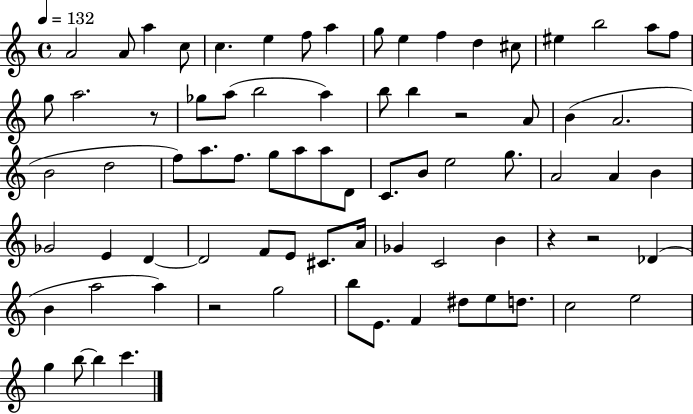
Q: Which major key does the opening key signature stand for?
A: C major